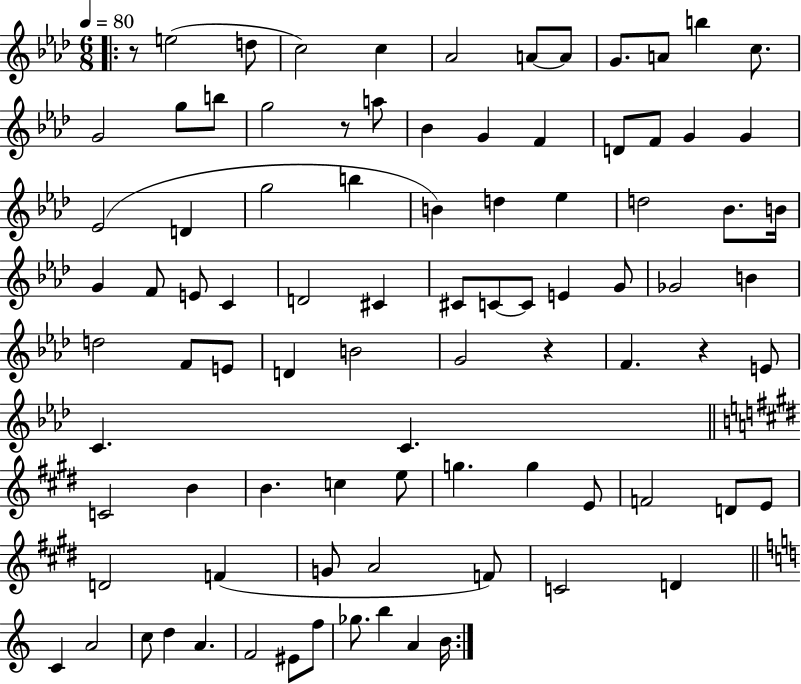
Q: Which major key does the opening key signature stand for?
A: Ab major